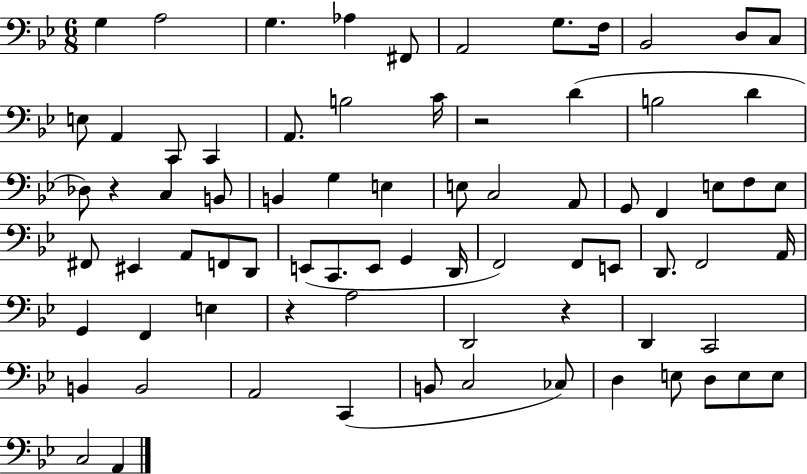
{
  \clef bass
  \numericTimeSignature
  \time 6/8
  \key bes \major
  g4 a2 | g4. aes4 fis,8 | a,2 g8. f16 | bes,2 d8 c8 | \break e8 a,4 c,8 c,4 | a,8. b2 c'16 | r2 d'4( | b2 d'4 | \break des8) r4 c4 b,8 | b,4 g4 e4 | e8 c2 a,8 | g,8 f,4 e8 f8 e8 | \break fis,8 eis,4 a,8 f,8 d,8 | e,8( c,8. e,8 g,4 d,16 | f,2) f,8 e,8 | d,8. f,2 a,16 | \break g,4 f,4 e4 | r4 a2 | d,2 r4 | d,4 c,2 | \break b,4 b,2 | a,2 c,4( | b,8 c2 ces8) | d4 e8 d8 e8 e8 | \break c2 a,4 | \bar "|."
}